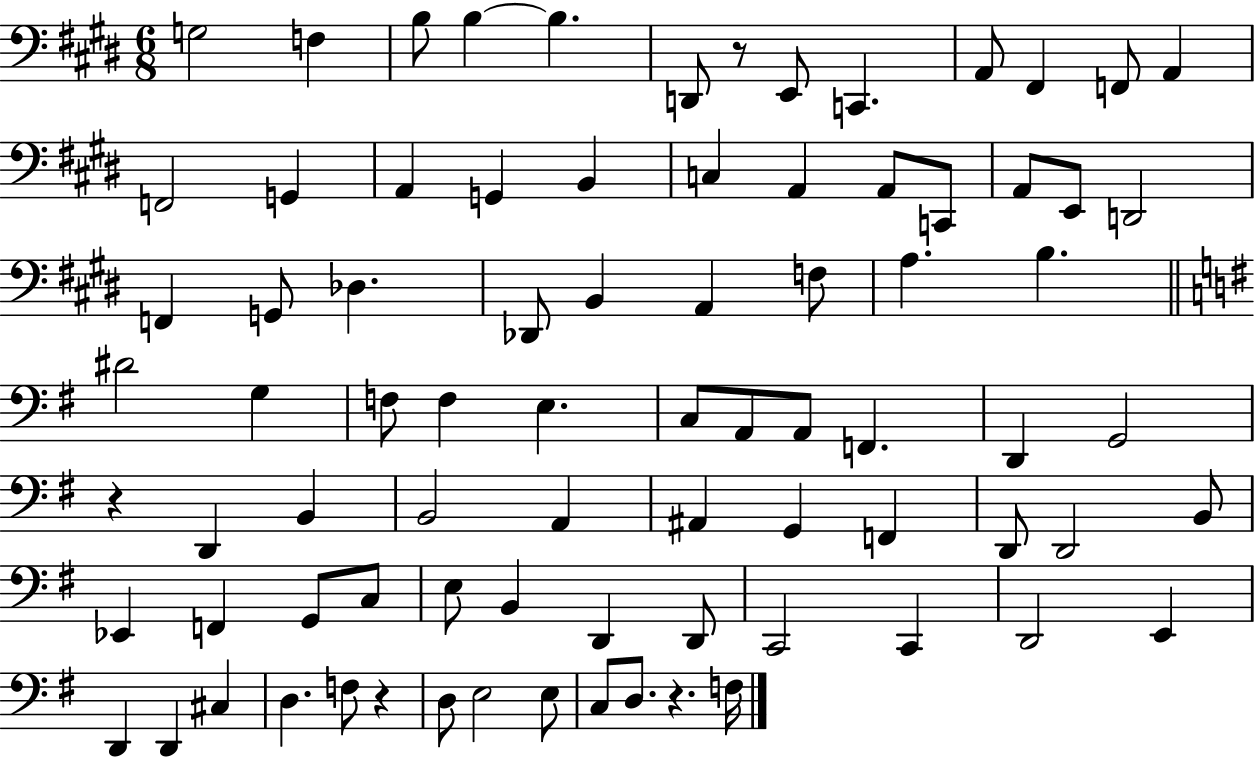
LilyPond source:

{
  \clef bass
  \numericTimeSignature
  \time 6/8
  \key e \major
  g2 f4 | b8 b4~ b4. | d,8 r8 e,8 c,4. | a,8 fis,4 f,8 a,4 | \break f,2 g,4 | a,4 g,4 b,4 | c4 a,4 a,8 c,8 | a,8 e,8 d,2 | \break f,4 g,8 des4. | des,8 b,4 a,4 f8 | a4. b4. | \bar "||" \break \key g \major dis'2 g4 | f8 f4 e4. | c8 a,8 a,8 f,4. | d,4 g,2 | \break r4 d,4 b,4 | b,2 a,4 | ais,4 g,4 f,4 | d,8 d,2 b,8 | \break ees,4 f,4 g,8 c8 | e8 b,4 d,4 d,8 | c,2 c,4 | d,2 e,4 | \break d,4 d,4 cis4 | d4. f8 r4 | d8 e2 e8 | c8 d8. r4. f16 | \break \bar "|."
}